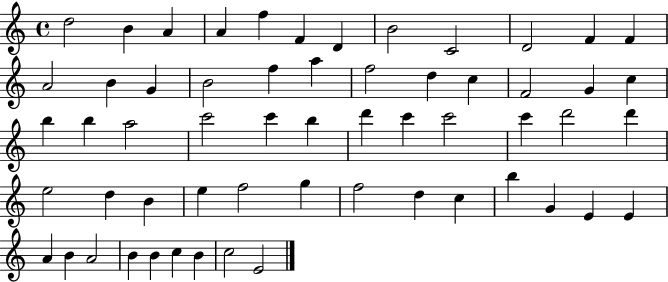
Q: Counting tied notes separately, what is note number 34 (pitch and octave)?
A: C6